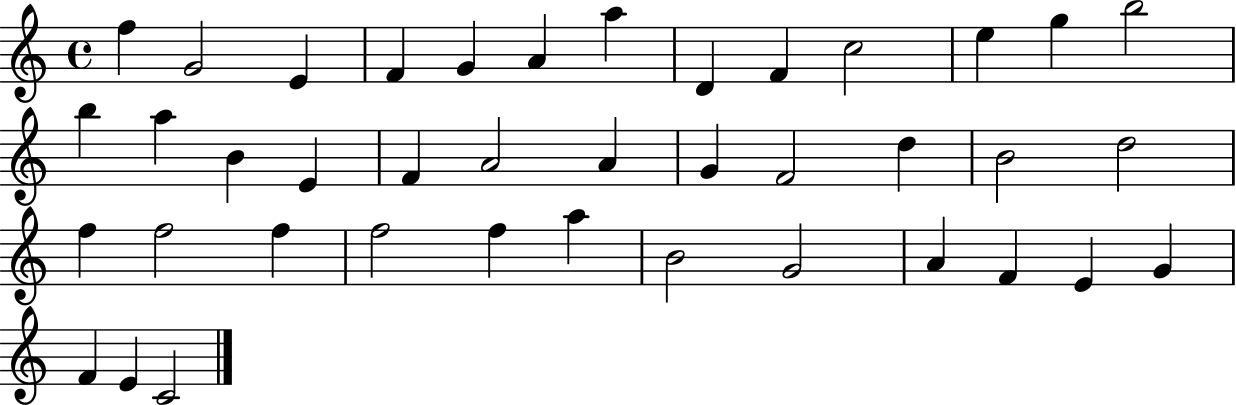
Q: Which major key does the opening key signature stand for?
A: C major